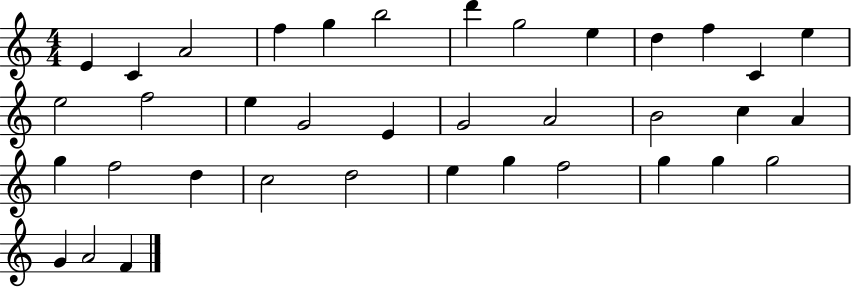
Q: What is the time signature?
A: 4/4